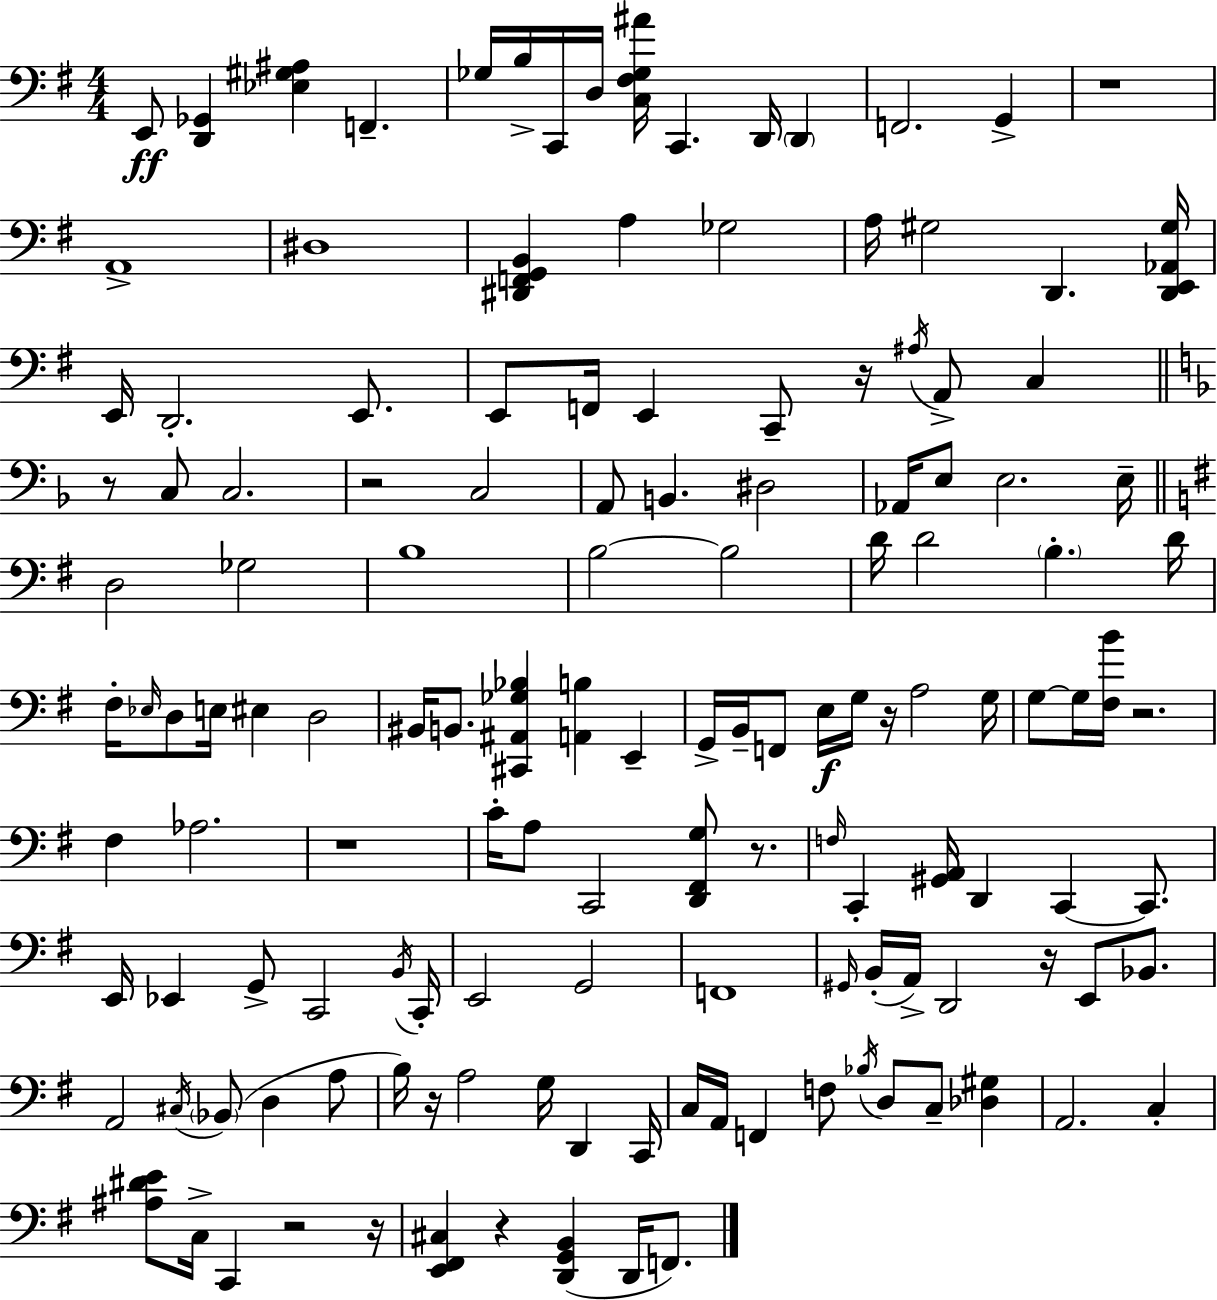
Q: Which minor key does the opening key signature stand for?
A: E minor